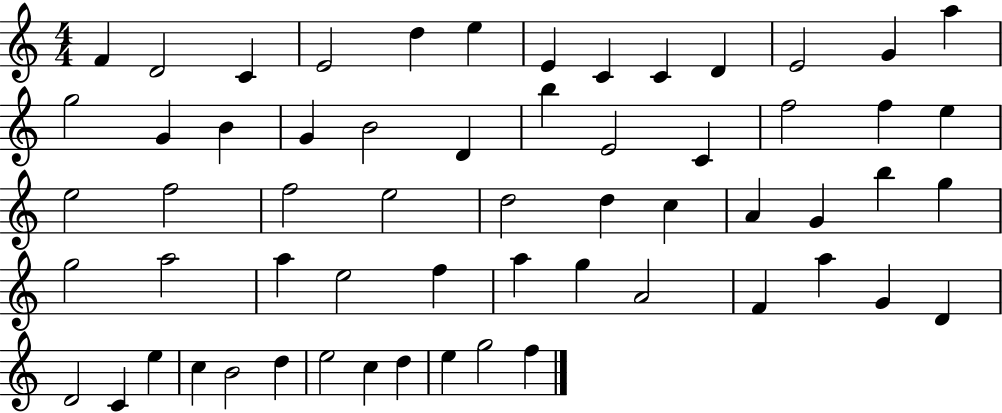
F4/q D4/h C4/q E4/h D5/q E5/q E4/q C4/q C4/q D4/q E4/h G4/q A5/q G5/h G4/q B4/q G4/q B4/h D4/q B5/q E4/h C4/q F5/h F5/q E5/q E5/h F5/h F5/h E5/h D5/h D5/q C5/q A4/q G4/q B5/q G5/q G5/h A5/h A5/q E5/h F5/q A5/q G5/q A4/h F4/q A5/q G4/q D4/q D4/h C4/q E5/q C5/q B4/h D5/q E5/h C5/q D5/q E5/q G5/h F5/q